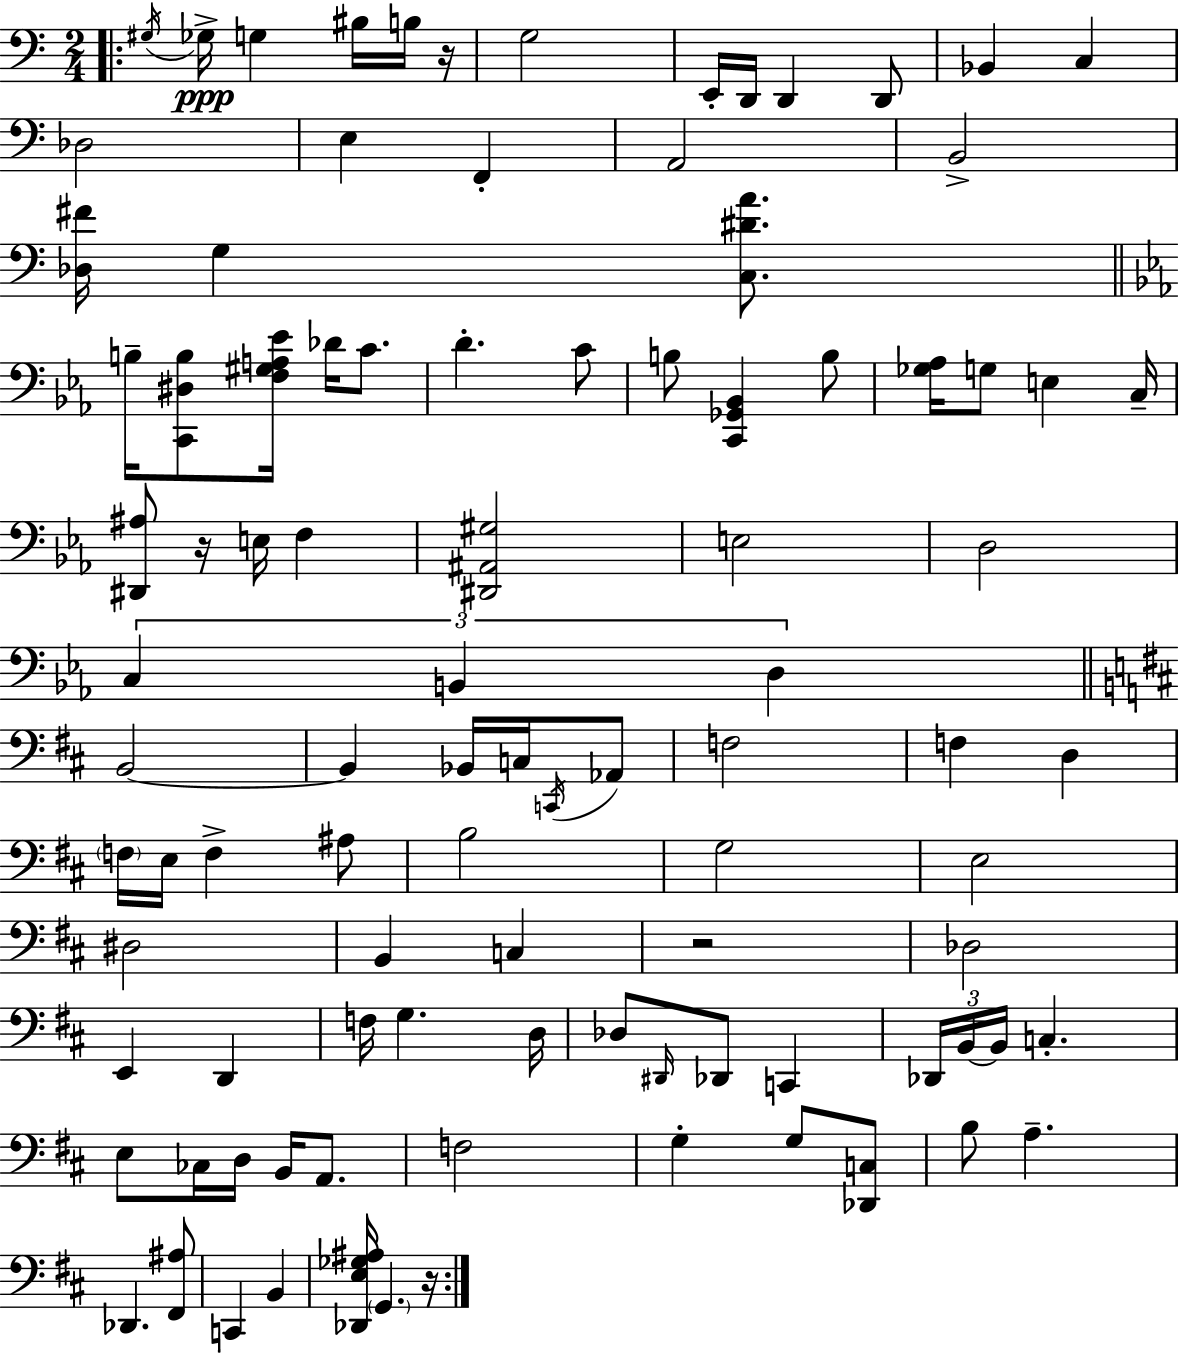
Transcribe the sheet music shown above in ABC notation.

X:1
T:
M:2/4
L:1/8
K:Am clef=bass
|: {/^G,/2} !ppp!!accent!_G,/2 =G,2 ^B,/2 =B,/2 z/2 | G,4 | .E,,/2 D,,/2 D,,2 D,, | _B,,2 C,2 |
_D,4 | E,2 .F,,2 | A,,4 | !accent!B,,4 |
[_D,^F]/2 G,2 [C,^DA]3/2 ||
K:Eb clef=bass
!tenuto!=B,/2 [C,,^D,=B,] [F,^G,=A,E]/2 _D/2 C3/2 | .D3 C | =B, [C,,_G,,_B,,]2 =B, | [_G,A,]/2 =G, =E,2 !tenuto!C,/2 |
[^D,,^A,] z/2 =E,/2 F,2 | [^D,,^A,,^G,]4 | =E,4 | D,4 |
(3C,2 =B,,2 D,2 ||
K:Bm clef=bass
B,,4- | B,,2 _B,,/2 =C,/2 {/=C,,/2} _A,, | =F,4 | =F,2 D,2 |
=F,/2 E,/2 !accent!=F,2 ^A, | B,4 | G,4 | E,4 |
^D,4 | B,,2 =C,2 | z4 | _D,4 |
E,,2 D,,2 | =F,/2 G,3 D,/2 | _D, {^D,,/2} _D,, =C,,2 | (3_D,,/2 B,,/2- B,,/2 .=C,3 |
E, _C,/2 D,/2 B,,/2 A,,3/2 | =F,4 | .G,2 G, [_D,,=C,] | B, !tenuto!A,3 |
_D,,3 [F,,^A,] | =C,,2 B,,2 | [_D,,E,_G,^A,]/2 =G,,3 z/2 :|